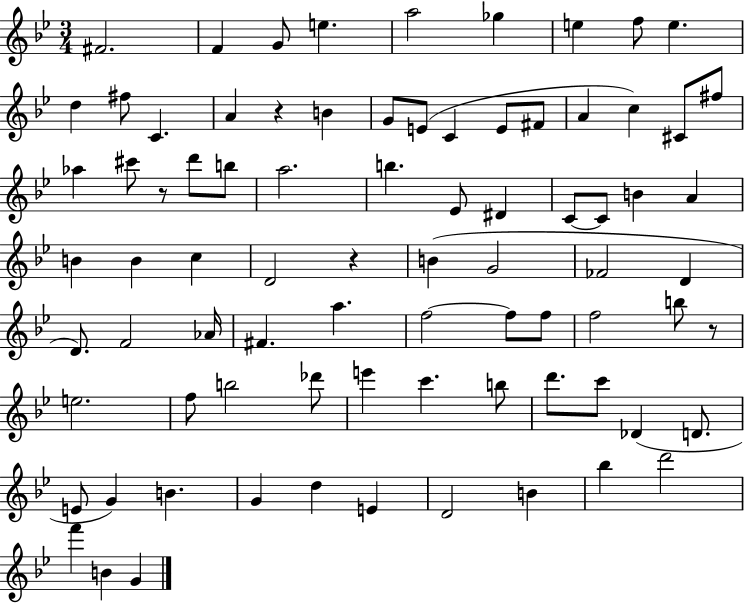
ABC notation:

X:1
T:
M:3/4
L:1/8
K:Bb
^F6 | F2 G =e3 | a4 _g2 | =e2 f =e3 |
d2 ^f C3 | A2 z2 =B2 | G (=E C2 =E ^F | A2 c2) ^C ^f |
_a2 ^c' z d' =b | a6 | =b3 E ^D2 | C- C =B2 A2 |
=B2 =B2 c2 | D4 z2 | (=B2 G4 | _F4 D2 |
D3/2) F4 _A/2 | ^F3 a3 | f4- f f | f4 =b z |
=e6 | f =b4 _d' | =e'2 c'3 =b | d'3/2 c' (_D2 =D3/2 |
=E G2) =B3 | G2 d2 =E2 | D4 =B2 | b2 d'4 |
f'2 =B2 G2 |]